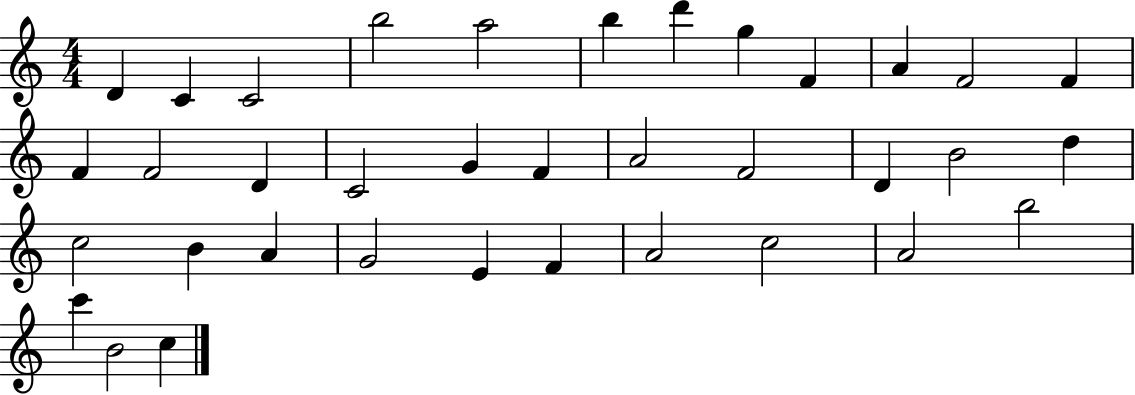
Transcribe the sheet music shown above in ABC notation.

X:1
T:
M:4/4
L:1/8
K:C
D2 C2 C4 | b4 a4 | b2 d'2 g2 F2 | A2 F4 F2 |
F2 F4 D2 | C4 G2 F2 | A4 F4 | D2 B4 d2 |
c4 B2 A2 | G4 E2 F2 | A4 c4 | A4 b4 |
c'2 B4 c2 |]